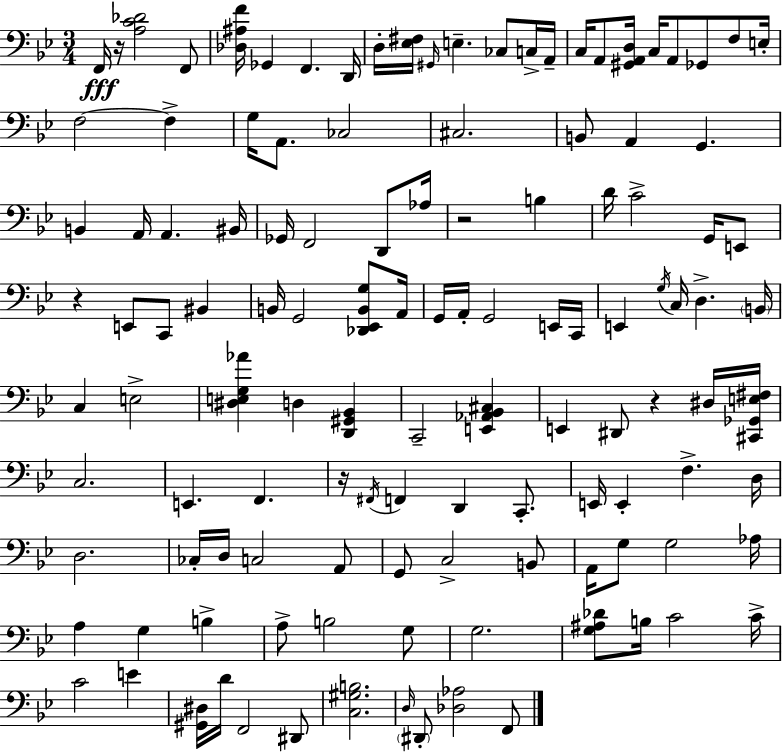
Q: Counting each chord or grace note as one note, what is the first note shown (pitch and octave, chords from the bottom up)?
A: F2